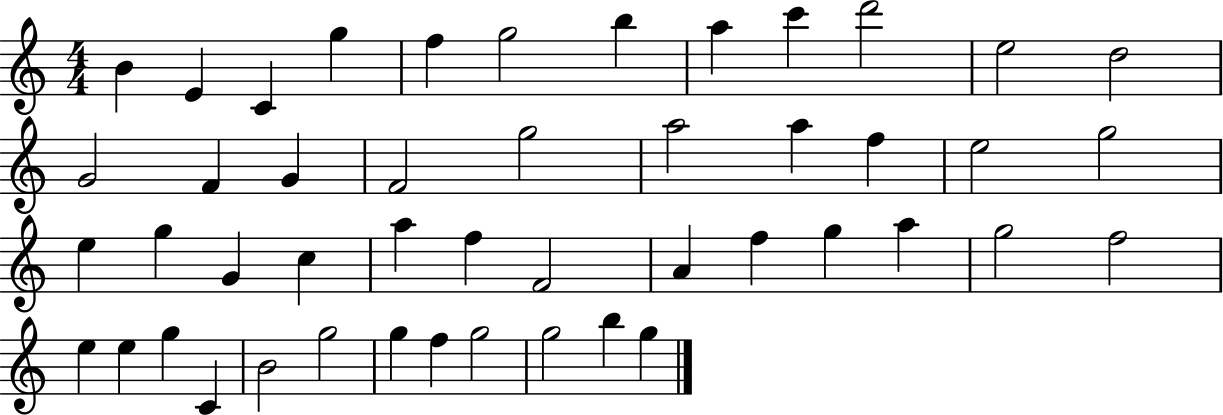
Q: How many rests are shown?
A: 0